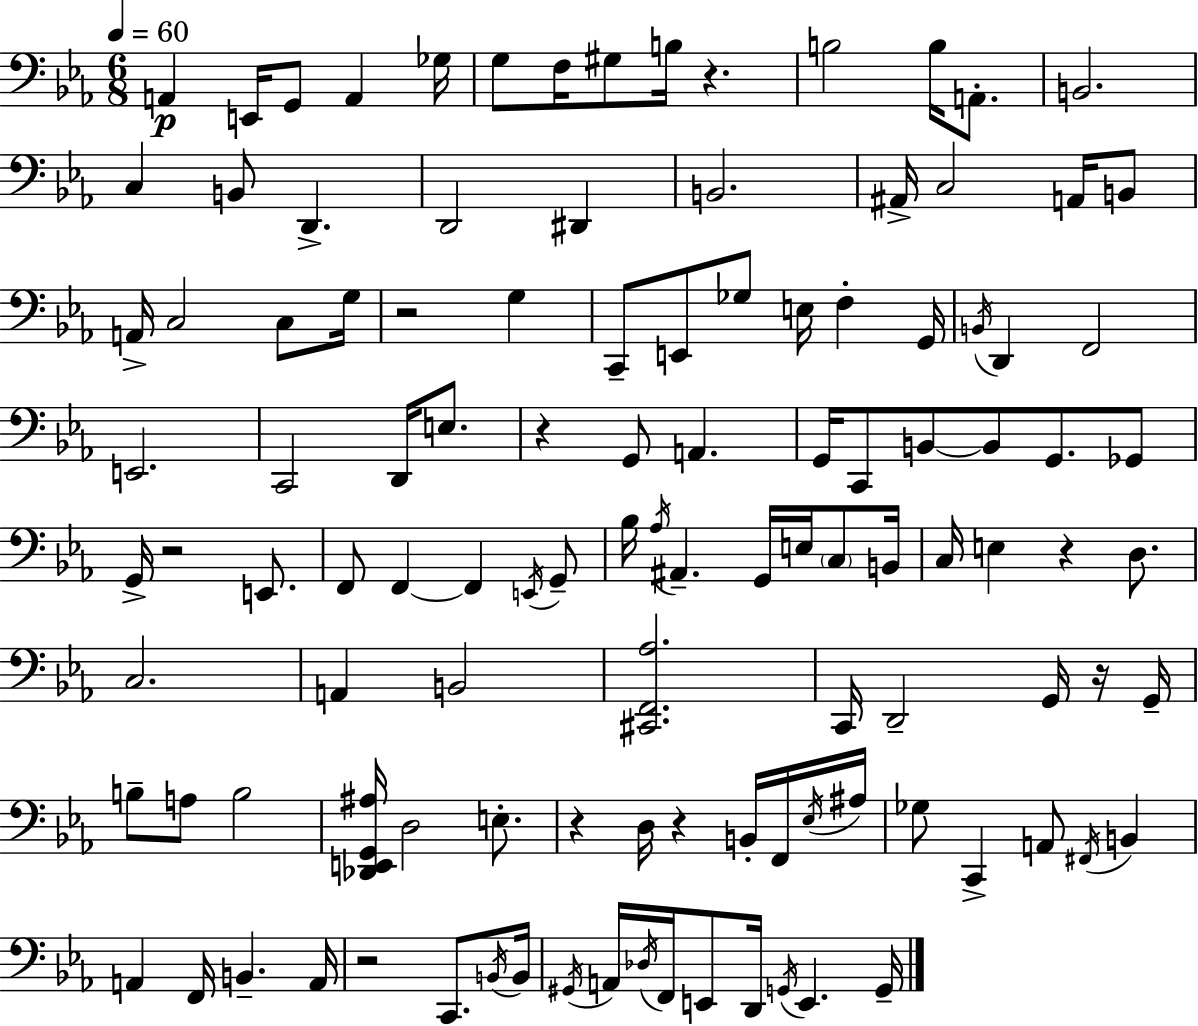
{
  \clef bass
  \numericTimeSignature
  \time 6/8
  \key ees \major
  \tempo 4 = 60
  a,4\p e,16 g,8 a,4 ges16 | g8 f16 gis8 b16 r4. | b2 b16 a,8.-. | b,2. | \break c4 b,8 d,4.-> | d,2 dis,4 | b,2. | ais,16-> c2 a,16 b,8 | \break a,16-> c2 c8 g16 | r2 g4 | c,8-- e,8 ges8 e16 f4-. g,16 | \acciaccatura { b,16 } d,4 f,2 | \break e,2. | c,2 d,16 e8. | r4 g,8 a,4. | g,16 c,8 b,8~ b,8 g,8. ges,8 | \break g,16-> r2 e,8. | f,8 f,4~ f,4 \acciaccatura { e,16 } g,8-- | bes16 \acciaccatura { aes16 } ais,4.-- g,16 e16 \parenthesize c8 b,16 | c16 e4 r4 d8. | \break c2. | a,4 b,2 | <cis, f, aes>2. | c,16 d,2-- g,16 r16 g,16-- | \break b8-- a8 b2 | <des, e, g, ais>16 d2 e8.-. | r4 d16 r4 b,16-. f,16 \acciaccatura { ees16 } ais16 | ges8 c,4-> a,8 \acciaccatura { fis,16 } b,4 | \break a,4 f,16 b,4.-- a,16 | r2 c,8. \acciaccatura { b,16 } b,16 | \acciaccatura { gis,16 } a,16 \acciaccatura { des16 } f,16 e,8 d,16 \acciaccatura { g,16 } e,4. g,16-- | \bar "|."
}